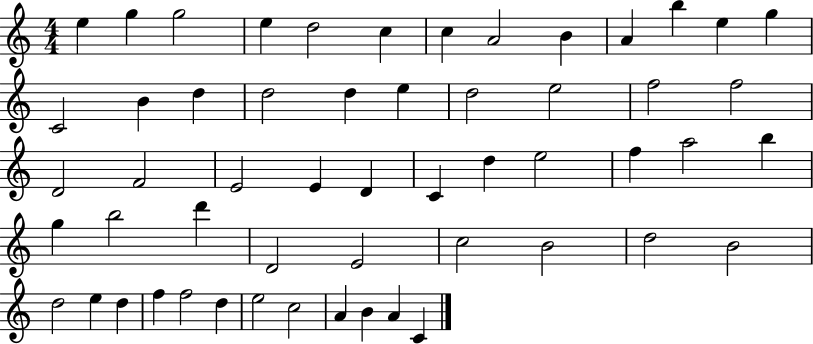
E5/q G5/q G5/h E5/q D5/h C5/q C5/q A4/h B4/q A4/q B5/q E5/q G5/q C4/h B4/q D5/q D5/h D5/q E5/q D5/h E5/h F5/h F5/h D4/h F4/h E4/h E4/q D4/q C4/q D5/q E5/h F5/q A5/h B5/q G5/q B5/h D6/q D4/h E4/h C5/h B4/h D5/h B4/h D5/h E5/q D5/q F5/q F5/h D5/q E5/h C5/h A4/q B4/q A4/q C4/q